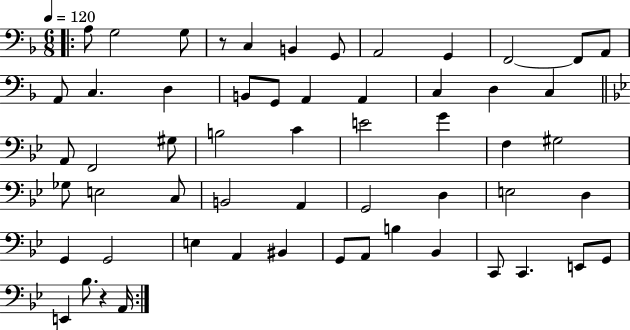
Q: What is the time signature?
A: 6/8